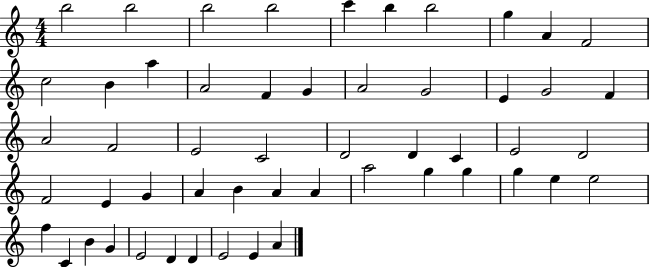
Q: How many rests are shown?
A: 0